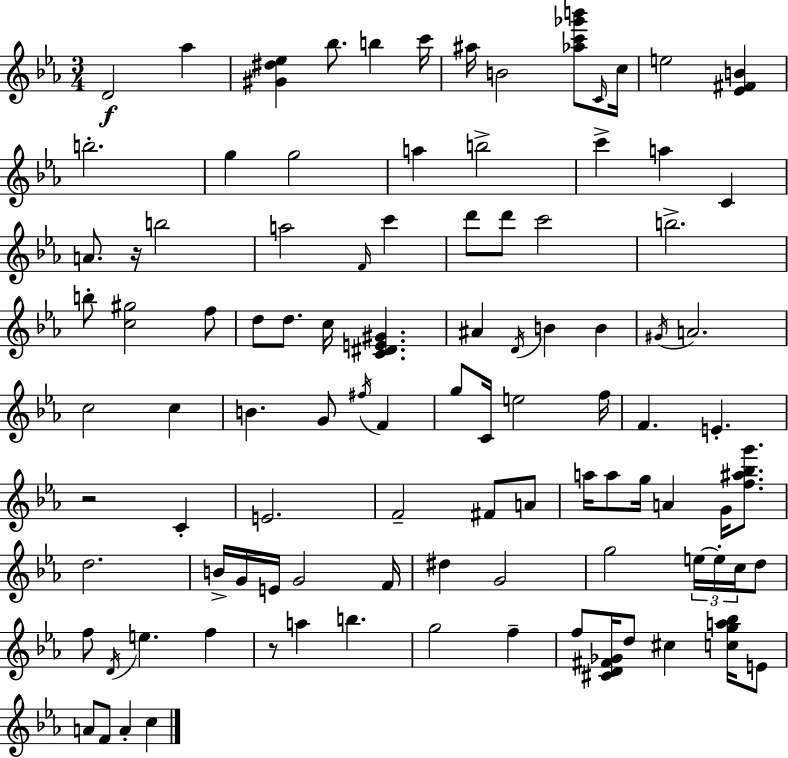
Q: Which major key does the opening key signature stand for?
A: Eb major